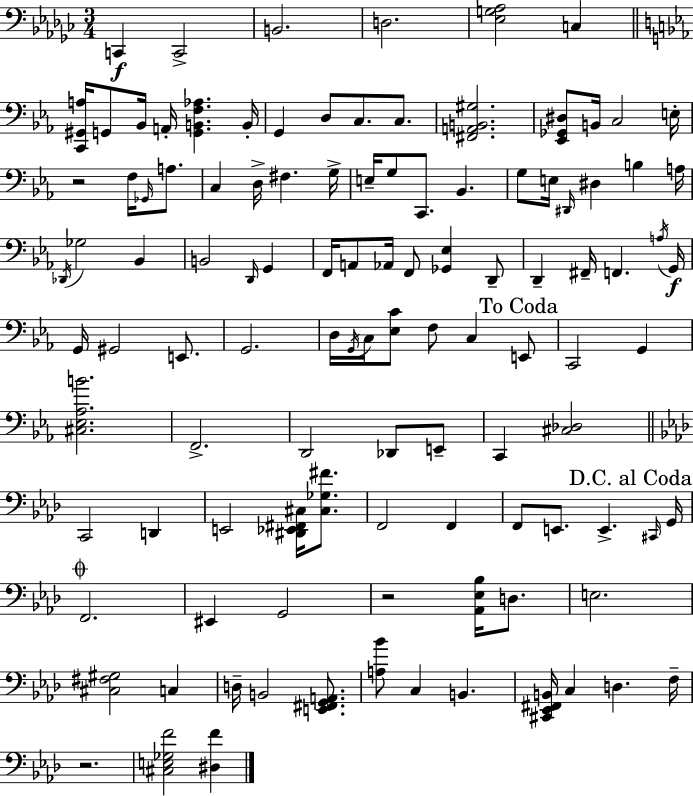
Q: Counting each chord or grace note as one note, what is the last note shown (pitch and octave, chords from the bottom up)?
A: [D#3,F4]